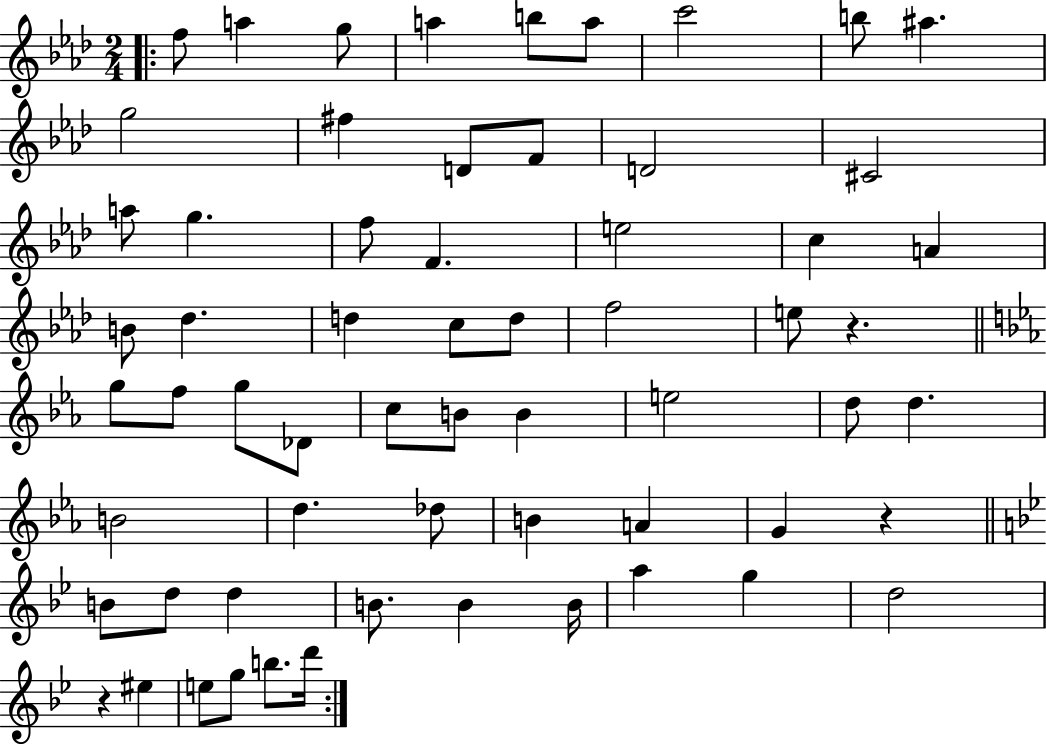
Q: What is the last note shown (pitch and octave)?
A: D6